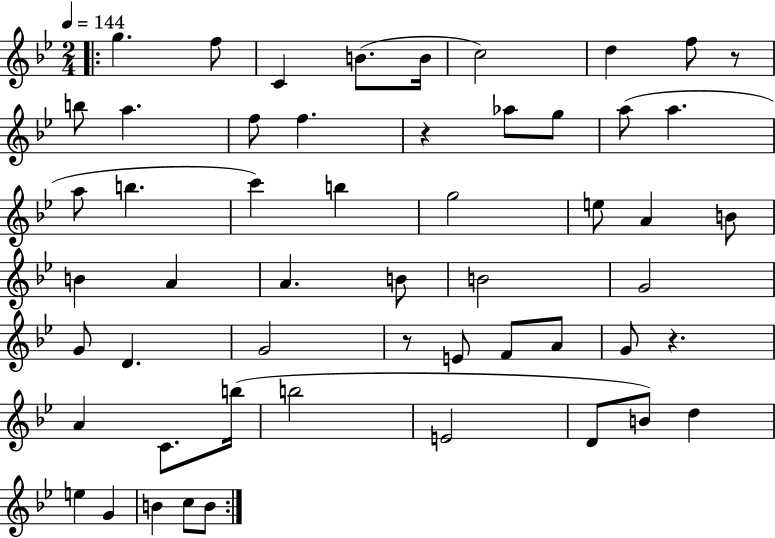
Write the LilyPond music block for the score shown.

{
  \clef treble
  \numericTimeSignature
  \time 2/4
  \key bes \major
  \tempo 4 = 144
  \repeat volta 2 { \bar ".|:" g''4. f''8 | c'4 b'8.( b'16 | c''2) | d''4 f''8 r8 | \break b''8 a''4. | f''8 f''4. | r4 aes''8 g''8 | a''8( a''4. | \break a''8 b''4. | c'''4) b''4 | g''2 | e''8 a'4 b'8 | \break b'4 a'4 | a'4. b'8 | b'2 | g'2 | \break g'8 d'4. | g'2 | r8 e'8 f'8 a'8 | g'8 r4. | \break a'4 c'8. b''16( | b''2 | e'2 | d'8 b'8) d''4 | \break e''4 g'4 | b'4 c''8 b'8 | }
}